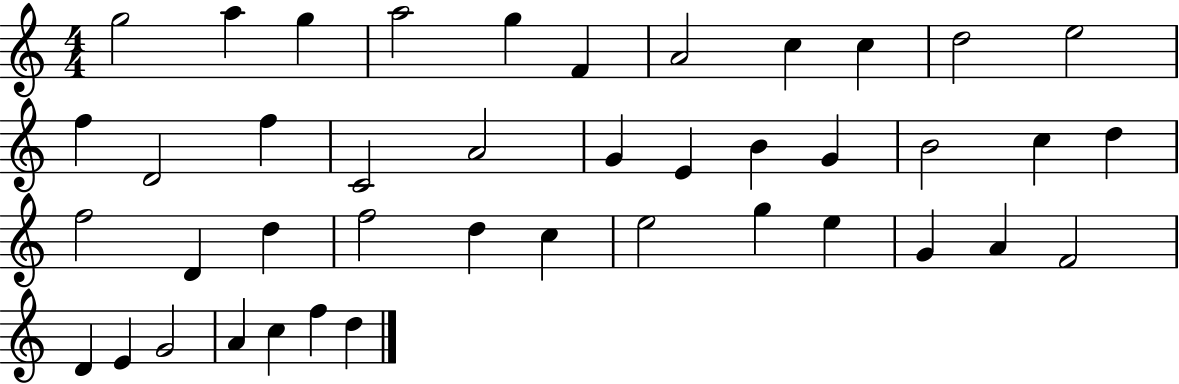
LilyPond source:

{
  \clef treble
  \numericTimeSignature
  \time 4/4
  \key c \major
  g''2 a''4 g''4 | a''2 g''4 f'4 | a'2 c''4 c''4 | d''2 e''2 | \break f''4 d'2 f''4 | c'2 a'2 | g'4 e'4 b'4 g'4 | b'2 c''4 d''4 | \break f''2 d'4 d''4 | f''2 d''4 c''4 | e''2 g''4 e''4 | g'4 a'4 f'2 | \break d'4 e'4 g'2 | a'4 c''4 f''4 d''4 | \bar "|."
}